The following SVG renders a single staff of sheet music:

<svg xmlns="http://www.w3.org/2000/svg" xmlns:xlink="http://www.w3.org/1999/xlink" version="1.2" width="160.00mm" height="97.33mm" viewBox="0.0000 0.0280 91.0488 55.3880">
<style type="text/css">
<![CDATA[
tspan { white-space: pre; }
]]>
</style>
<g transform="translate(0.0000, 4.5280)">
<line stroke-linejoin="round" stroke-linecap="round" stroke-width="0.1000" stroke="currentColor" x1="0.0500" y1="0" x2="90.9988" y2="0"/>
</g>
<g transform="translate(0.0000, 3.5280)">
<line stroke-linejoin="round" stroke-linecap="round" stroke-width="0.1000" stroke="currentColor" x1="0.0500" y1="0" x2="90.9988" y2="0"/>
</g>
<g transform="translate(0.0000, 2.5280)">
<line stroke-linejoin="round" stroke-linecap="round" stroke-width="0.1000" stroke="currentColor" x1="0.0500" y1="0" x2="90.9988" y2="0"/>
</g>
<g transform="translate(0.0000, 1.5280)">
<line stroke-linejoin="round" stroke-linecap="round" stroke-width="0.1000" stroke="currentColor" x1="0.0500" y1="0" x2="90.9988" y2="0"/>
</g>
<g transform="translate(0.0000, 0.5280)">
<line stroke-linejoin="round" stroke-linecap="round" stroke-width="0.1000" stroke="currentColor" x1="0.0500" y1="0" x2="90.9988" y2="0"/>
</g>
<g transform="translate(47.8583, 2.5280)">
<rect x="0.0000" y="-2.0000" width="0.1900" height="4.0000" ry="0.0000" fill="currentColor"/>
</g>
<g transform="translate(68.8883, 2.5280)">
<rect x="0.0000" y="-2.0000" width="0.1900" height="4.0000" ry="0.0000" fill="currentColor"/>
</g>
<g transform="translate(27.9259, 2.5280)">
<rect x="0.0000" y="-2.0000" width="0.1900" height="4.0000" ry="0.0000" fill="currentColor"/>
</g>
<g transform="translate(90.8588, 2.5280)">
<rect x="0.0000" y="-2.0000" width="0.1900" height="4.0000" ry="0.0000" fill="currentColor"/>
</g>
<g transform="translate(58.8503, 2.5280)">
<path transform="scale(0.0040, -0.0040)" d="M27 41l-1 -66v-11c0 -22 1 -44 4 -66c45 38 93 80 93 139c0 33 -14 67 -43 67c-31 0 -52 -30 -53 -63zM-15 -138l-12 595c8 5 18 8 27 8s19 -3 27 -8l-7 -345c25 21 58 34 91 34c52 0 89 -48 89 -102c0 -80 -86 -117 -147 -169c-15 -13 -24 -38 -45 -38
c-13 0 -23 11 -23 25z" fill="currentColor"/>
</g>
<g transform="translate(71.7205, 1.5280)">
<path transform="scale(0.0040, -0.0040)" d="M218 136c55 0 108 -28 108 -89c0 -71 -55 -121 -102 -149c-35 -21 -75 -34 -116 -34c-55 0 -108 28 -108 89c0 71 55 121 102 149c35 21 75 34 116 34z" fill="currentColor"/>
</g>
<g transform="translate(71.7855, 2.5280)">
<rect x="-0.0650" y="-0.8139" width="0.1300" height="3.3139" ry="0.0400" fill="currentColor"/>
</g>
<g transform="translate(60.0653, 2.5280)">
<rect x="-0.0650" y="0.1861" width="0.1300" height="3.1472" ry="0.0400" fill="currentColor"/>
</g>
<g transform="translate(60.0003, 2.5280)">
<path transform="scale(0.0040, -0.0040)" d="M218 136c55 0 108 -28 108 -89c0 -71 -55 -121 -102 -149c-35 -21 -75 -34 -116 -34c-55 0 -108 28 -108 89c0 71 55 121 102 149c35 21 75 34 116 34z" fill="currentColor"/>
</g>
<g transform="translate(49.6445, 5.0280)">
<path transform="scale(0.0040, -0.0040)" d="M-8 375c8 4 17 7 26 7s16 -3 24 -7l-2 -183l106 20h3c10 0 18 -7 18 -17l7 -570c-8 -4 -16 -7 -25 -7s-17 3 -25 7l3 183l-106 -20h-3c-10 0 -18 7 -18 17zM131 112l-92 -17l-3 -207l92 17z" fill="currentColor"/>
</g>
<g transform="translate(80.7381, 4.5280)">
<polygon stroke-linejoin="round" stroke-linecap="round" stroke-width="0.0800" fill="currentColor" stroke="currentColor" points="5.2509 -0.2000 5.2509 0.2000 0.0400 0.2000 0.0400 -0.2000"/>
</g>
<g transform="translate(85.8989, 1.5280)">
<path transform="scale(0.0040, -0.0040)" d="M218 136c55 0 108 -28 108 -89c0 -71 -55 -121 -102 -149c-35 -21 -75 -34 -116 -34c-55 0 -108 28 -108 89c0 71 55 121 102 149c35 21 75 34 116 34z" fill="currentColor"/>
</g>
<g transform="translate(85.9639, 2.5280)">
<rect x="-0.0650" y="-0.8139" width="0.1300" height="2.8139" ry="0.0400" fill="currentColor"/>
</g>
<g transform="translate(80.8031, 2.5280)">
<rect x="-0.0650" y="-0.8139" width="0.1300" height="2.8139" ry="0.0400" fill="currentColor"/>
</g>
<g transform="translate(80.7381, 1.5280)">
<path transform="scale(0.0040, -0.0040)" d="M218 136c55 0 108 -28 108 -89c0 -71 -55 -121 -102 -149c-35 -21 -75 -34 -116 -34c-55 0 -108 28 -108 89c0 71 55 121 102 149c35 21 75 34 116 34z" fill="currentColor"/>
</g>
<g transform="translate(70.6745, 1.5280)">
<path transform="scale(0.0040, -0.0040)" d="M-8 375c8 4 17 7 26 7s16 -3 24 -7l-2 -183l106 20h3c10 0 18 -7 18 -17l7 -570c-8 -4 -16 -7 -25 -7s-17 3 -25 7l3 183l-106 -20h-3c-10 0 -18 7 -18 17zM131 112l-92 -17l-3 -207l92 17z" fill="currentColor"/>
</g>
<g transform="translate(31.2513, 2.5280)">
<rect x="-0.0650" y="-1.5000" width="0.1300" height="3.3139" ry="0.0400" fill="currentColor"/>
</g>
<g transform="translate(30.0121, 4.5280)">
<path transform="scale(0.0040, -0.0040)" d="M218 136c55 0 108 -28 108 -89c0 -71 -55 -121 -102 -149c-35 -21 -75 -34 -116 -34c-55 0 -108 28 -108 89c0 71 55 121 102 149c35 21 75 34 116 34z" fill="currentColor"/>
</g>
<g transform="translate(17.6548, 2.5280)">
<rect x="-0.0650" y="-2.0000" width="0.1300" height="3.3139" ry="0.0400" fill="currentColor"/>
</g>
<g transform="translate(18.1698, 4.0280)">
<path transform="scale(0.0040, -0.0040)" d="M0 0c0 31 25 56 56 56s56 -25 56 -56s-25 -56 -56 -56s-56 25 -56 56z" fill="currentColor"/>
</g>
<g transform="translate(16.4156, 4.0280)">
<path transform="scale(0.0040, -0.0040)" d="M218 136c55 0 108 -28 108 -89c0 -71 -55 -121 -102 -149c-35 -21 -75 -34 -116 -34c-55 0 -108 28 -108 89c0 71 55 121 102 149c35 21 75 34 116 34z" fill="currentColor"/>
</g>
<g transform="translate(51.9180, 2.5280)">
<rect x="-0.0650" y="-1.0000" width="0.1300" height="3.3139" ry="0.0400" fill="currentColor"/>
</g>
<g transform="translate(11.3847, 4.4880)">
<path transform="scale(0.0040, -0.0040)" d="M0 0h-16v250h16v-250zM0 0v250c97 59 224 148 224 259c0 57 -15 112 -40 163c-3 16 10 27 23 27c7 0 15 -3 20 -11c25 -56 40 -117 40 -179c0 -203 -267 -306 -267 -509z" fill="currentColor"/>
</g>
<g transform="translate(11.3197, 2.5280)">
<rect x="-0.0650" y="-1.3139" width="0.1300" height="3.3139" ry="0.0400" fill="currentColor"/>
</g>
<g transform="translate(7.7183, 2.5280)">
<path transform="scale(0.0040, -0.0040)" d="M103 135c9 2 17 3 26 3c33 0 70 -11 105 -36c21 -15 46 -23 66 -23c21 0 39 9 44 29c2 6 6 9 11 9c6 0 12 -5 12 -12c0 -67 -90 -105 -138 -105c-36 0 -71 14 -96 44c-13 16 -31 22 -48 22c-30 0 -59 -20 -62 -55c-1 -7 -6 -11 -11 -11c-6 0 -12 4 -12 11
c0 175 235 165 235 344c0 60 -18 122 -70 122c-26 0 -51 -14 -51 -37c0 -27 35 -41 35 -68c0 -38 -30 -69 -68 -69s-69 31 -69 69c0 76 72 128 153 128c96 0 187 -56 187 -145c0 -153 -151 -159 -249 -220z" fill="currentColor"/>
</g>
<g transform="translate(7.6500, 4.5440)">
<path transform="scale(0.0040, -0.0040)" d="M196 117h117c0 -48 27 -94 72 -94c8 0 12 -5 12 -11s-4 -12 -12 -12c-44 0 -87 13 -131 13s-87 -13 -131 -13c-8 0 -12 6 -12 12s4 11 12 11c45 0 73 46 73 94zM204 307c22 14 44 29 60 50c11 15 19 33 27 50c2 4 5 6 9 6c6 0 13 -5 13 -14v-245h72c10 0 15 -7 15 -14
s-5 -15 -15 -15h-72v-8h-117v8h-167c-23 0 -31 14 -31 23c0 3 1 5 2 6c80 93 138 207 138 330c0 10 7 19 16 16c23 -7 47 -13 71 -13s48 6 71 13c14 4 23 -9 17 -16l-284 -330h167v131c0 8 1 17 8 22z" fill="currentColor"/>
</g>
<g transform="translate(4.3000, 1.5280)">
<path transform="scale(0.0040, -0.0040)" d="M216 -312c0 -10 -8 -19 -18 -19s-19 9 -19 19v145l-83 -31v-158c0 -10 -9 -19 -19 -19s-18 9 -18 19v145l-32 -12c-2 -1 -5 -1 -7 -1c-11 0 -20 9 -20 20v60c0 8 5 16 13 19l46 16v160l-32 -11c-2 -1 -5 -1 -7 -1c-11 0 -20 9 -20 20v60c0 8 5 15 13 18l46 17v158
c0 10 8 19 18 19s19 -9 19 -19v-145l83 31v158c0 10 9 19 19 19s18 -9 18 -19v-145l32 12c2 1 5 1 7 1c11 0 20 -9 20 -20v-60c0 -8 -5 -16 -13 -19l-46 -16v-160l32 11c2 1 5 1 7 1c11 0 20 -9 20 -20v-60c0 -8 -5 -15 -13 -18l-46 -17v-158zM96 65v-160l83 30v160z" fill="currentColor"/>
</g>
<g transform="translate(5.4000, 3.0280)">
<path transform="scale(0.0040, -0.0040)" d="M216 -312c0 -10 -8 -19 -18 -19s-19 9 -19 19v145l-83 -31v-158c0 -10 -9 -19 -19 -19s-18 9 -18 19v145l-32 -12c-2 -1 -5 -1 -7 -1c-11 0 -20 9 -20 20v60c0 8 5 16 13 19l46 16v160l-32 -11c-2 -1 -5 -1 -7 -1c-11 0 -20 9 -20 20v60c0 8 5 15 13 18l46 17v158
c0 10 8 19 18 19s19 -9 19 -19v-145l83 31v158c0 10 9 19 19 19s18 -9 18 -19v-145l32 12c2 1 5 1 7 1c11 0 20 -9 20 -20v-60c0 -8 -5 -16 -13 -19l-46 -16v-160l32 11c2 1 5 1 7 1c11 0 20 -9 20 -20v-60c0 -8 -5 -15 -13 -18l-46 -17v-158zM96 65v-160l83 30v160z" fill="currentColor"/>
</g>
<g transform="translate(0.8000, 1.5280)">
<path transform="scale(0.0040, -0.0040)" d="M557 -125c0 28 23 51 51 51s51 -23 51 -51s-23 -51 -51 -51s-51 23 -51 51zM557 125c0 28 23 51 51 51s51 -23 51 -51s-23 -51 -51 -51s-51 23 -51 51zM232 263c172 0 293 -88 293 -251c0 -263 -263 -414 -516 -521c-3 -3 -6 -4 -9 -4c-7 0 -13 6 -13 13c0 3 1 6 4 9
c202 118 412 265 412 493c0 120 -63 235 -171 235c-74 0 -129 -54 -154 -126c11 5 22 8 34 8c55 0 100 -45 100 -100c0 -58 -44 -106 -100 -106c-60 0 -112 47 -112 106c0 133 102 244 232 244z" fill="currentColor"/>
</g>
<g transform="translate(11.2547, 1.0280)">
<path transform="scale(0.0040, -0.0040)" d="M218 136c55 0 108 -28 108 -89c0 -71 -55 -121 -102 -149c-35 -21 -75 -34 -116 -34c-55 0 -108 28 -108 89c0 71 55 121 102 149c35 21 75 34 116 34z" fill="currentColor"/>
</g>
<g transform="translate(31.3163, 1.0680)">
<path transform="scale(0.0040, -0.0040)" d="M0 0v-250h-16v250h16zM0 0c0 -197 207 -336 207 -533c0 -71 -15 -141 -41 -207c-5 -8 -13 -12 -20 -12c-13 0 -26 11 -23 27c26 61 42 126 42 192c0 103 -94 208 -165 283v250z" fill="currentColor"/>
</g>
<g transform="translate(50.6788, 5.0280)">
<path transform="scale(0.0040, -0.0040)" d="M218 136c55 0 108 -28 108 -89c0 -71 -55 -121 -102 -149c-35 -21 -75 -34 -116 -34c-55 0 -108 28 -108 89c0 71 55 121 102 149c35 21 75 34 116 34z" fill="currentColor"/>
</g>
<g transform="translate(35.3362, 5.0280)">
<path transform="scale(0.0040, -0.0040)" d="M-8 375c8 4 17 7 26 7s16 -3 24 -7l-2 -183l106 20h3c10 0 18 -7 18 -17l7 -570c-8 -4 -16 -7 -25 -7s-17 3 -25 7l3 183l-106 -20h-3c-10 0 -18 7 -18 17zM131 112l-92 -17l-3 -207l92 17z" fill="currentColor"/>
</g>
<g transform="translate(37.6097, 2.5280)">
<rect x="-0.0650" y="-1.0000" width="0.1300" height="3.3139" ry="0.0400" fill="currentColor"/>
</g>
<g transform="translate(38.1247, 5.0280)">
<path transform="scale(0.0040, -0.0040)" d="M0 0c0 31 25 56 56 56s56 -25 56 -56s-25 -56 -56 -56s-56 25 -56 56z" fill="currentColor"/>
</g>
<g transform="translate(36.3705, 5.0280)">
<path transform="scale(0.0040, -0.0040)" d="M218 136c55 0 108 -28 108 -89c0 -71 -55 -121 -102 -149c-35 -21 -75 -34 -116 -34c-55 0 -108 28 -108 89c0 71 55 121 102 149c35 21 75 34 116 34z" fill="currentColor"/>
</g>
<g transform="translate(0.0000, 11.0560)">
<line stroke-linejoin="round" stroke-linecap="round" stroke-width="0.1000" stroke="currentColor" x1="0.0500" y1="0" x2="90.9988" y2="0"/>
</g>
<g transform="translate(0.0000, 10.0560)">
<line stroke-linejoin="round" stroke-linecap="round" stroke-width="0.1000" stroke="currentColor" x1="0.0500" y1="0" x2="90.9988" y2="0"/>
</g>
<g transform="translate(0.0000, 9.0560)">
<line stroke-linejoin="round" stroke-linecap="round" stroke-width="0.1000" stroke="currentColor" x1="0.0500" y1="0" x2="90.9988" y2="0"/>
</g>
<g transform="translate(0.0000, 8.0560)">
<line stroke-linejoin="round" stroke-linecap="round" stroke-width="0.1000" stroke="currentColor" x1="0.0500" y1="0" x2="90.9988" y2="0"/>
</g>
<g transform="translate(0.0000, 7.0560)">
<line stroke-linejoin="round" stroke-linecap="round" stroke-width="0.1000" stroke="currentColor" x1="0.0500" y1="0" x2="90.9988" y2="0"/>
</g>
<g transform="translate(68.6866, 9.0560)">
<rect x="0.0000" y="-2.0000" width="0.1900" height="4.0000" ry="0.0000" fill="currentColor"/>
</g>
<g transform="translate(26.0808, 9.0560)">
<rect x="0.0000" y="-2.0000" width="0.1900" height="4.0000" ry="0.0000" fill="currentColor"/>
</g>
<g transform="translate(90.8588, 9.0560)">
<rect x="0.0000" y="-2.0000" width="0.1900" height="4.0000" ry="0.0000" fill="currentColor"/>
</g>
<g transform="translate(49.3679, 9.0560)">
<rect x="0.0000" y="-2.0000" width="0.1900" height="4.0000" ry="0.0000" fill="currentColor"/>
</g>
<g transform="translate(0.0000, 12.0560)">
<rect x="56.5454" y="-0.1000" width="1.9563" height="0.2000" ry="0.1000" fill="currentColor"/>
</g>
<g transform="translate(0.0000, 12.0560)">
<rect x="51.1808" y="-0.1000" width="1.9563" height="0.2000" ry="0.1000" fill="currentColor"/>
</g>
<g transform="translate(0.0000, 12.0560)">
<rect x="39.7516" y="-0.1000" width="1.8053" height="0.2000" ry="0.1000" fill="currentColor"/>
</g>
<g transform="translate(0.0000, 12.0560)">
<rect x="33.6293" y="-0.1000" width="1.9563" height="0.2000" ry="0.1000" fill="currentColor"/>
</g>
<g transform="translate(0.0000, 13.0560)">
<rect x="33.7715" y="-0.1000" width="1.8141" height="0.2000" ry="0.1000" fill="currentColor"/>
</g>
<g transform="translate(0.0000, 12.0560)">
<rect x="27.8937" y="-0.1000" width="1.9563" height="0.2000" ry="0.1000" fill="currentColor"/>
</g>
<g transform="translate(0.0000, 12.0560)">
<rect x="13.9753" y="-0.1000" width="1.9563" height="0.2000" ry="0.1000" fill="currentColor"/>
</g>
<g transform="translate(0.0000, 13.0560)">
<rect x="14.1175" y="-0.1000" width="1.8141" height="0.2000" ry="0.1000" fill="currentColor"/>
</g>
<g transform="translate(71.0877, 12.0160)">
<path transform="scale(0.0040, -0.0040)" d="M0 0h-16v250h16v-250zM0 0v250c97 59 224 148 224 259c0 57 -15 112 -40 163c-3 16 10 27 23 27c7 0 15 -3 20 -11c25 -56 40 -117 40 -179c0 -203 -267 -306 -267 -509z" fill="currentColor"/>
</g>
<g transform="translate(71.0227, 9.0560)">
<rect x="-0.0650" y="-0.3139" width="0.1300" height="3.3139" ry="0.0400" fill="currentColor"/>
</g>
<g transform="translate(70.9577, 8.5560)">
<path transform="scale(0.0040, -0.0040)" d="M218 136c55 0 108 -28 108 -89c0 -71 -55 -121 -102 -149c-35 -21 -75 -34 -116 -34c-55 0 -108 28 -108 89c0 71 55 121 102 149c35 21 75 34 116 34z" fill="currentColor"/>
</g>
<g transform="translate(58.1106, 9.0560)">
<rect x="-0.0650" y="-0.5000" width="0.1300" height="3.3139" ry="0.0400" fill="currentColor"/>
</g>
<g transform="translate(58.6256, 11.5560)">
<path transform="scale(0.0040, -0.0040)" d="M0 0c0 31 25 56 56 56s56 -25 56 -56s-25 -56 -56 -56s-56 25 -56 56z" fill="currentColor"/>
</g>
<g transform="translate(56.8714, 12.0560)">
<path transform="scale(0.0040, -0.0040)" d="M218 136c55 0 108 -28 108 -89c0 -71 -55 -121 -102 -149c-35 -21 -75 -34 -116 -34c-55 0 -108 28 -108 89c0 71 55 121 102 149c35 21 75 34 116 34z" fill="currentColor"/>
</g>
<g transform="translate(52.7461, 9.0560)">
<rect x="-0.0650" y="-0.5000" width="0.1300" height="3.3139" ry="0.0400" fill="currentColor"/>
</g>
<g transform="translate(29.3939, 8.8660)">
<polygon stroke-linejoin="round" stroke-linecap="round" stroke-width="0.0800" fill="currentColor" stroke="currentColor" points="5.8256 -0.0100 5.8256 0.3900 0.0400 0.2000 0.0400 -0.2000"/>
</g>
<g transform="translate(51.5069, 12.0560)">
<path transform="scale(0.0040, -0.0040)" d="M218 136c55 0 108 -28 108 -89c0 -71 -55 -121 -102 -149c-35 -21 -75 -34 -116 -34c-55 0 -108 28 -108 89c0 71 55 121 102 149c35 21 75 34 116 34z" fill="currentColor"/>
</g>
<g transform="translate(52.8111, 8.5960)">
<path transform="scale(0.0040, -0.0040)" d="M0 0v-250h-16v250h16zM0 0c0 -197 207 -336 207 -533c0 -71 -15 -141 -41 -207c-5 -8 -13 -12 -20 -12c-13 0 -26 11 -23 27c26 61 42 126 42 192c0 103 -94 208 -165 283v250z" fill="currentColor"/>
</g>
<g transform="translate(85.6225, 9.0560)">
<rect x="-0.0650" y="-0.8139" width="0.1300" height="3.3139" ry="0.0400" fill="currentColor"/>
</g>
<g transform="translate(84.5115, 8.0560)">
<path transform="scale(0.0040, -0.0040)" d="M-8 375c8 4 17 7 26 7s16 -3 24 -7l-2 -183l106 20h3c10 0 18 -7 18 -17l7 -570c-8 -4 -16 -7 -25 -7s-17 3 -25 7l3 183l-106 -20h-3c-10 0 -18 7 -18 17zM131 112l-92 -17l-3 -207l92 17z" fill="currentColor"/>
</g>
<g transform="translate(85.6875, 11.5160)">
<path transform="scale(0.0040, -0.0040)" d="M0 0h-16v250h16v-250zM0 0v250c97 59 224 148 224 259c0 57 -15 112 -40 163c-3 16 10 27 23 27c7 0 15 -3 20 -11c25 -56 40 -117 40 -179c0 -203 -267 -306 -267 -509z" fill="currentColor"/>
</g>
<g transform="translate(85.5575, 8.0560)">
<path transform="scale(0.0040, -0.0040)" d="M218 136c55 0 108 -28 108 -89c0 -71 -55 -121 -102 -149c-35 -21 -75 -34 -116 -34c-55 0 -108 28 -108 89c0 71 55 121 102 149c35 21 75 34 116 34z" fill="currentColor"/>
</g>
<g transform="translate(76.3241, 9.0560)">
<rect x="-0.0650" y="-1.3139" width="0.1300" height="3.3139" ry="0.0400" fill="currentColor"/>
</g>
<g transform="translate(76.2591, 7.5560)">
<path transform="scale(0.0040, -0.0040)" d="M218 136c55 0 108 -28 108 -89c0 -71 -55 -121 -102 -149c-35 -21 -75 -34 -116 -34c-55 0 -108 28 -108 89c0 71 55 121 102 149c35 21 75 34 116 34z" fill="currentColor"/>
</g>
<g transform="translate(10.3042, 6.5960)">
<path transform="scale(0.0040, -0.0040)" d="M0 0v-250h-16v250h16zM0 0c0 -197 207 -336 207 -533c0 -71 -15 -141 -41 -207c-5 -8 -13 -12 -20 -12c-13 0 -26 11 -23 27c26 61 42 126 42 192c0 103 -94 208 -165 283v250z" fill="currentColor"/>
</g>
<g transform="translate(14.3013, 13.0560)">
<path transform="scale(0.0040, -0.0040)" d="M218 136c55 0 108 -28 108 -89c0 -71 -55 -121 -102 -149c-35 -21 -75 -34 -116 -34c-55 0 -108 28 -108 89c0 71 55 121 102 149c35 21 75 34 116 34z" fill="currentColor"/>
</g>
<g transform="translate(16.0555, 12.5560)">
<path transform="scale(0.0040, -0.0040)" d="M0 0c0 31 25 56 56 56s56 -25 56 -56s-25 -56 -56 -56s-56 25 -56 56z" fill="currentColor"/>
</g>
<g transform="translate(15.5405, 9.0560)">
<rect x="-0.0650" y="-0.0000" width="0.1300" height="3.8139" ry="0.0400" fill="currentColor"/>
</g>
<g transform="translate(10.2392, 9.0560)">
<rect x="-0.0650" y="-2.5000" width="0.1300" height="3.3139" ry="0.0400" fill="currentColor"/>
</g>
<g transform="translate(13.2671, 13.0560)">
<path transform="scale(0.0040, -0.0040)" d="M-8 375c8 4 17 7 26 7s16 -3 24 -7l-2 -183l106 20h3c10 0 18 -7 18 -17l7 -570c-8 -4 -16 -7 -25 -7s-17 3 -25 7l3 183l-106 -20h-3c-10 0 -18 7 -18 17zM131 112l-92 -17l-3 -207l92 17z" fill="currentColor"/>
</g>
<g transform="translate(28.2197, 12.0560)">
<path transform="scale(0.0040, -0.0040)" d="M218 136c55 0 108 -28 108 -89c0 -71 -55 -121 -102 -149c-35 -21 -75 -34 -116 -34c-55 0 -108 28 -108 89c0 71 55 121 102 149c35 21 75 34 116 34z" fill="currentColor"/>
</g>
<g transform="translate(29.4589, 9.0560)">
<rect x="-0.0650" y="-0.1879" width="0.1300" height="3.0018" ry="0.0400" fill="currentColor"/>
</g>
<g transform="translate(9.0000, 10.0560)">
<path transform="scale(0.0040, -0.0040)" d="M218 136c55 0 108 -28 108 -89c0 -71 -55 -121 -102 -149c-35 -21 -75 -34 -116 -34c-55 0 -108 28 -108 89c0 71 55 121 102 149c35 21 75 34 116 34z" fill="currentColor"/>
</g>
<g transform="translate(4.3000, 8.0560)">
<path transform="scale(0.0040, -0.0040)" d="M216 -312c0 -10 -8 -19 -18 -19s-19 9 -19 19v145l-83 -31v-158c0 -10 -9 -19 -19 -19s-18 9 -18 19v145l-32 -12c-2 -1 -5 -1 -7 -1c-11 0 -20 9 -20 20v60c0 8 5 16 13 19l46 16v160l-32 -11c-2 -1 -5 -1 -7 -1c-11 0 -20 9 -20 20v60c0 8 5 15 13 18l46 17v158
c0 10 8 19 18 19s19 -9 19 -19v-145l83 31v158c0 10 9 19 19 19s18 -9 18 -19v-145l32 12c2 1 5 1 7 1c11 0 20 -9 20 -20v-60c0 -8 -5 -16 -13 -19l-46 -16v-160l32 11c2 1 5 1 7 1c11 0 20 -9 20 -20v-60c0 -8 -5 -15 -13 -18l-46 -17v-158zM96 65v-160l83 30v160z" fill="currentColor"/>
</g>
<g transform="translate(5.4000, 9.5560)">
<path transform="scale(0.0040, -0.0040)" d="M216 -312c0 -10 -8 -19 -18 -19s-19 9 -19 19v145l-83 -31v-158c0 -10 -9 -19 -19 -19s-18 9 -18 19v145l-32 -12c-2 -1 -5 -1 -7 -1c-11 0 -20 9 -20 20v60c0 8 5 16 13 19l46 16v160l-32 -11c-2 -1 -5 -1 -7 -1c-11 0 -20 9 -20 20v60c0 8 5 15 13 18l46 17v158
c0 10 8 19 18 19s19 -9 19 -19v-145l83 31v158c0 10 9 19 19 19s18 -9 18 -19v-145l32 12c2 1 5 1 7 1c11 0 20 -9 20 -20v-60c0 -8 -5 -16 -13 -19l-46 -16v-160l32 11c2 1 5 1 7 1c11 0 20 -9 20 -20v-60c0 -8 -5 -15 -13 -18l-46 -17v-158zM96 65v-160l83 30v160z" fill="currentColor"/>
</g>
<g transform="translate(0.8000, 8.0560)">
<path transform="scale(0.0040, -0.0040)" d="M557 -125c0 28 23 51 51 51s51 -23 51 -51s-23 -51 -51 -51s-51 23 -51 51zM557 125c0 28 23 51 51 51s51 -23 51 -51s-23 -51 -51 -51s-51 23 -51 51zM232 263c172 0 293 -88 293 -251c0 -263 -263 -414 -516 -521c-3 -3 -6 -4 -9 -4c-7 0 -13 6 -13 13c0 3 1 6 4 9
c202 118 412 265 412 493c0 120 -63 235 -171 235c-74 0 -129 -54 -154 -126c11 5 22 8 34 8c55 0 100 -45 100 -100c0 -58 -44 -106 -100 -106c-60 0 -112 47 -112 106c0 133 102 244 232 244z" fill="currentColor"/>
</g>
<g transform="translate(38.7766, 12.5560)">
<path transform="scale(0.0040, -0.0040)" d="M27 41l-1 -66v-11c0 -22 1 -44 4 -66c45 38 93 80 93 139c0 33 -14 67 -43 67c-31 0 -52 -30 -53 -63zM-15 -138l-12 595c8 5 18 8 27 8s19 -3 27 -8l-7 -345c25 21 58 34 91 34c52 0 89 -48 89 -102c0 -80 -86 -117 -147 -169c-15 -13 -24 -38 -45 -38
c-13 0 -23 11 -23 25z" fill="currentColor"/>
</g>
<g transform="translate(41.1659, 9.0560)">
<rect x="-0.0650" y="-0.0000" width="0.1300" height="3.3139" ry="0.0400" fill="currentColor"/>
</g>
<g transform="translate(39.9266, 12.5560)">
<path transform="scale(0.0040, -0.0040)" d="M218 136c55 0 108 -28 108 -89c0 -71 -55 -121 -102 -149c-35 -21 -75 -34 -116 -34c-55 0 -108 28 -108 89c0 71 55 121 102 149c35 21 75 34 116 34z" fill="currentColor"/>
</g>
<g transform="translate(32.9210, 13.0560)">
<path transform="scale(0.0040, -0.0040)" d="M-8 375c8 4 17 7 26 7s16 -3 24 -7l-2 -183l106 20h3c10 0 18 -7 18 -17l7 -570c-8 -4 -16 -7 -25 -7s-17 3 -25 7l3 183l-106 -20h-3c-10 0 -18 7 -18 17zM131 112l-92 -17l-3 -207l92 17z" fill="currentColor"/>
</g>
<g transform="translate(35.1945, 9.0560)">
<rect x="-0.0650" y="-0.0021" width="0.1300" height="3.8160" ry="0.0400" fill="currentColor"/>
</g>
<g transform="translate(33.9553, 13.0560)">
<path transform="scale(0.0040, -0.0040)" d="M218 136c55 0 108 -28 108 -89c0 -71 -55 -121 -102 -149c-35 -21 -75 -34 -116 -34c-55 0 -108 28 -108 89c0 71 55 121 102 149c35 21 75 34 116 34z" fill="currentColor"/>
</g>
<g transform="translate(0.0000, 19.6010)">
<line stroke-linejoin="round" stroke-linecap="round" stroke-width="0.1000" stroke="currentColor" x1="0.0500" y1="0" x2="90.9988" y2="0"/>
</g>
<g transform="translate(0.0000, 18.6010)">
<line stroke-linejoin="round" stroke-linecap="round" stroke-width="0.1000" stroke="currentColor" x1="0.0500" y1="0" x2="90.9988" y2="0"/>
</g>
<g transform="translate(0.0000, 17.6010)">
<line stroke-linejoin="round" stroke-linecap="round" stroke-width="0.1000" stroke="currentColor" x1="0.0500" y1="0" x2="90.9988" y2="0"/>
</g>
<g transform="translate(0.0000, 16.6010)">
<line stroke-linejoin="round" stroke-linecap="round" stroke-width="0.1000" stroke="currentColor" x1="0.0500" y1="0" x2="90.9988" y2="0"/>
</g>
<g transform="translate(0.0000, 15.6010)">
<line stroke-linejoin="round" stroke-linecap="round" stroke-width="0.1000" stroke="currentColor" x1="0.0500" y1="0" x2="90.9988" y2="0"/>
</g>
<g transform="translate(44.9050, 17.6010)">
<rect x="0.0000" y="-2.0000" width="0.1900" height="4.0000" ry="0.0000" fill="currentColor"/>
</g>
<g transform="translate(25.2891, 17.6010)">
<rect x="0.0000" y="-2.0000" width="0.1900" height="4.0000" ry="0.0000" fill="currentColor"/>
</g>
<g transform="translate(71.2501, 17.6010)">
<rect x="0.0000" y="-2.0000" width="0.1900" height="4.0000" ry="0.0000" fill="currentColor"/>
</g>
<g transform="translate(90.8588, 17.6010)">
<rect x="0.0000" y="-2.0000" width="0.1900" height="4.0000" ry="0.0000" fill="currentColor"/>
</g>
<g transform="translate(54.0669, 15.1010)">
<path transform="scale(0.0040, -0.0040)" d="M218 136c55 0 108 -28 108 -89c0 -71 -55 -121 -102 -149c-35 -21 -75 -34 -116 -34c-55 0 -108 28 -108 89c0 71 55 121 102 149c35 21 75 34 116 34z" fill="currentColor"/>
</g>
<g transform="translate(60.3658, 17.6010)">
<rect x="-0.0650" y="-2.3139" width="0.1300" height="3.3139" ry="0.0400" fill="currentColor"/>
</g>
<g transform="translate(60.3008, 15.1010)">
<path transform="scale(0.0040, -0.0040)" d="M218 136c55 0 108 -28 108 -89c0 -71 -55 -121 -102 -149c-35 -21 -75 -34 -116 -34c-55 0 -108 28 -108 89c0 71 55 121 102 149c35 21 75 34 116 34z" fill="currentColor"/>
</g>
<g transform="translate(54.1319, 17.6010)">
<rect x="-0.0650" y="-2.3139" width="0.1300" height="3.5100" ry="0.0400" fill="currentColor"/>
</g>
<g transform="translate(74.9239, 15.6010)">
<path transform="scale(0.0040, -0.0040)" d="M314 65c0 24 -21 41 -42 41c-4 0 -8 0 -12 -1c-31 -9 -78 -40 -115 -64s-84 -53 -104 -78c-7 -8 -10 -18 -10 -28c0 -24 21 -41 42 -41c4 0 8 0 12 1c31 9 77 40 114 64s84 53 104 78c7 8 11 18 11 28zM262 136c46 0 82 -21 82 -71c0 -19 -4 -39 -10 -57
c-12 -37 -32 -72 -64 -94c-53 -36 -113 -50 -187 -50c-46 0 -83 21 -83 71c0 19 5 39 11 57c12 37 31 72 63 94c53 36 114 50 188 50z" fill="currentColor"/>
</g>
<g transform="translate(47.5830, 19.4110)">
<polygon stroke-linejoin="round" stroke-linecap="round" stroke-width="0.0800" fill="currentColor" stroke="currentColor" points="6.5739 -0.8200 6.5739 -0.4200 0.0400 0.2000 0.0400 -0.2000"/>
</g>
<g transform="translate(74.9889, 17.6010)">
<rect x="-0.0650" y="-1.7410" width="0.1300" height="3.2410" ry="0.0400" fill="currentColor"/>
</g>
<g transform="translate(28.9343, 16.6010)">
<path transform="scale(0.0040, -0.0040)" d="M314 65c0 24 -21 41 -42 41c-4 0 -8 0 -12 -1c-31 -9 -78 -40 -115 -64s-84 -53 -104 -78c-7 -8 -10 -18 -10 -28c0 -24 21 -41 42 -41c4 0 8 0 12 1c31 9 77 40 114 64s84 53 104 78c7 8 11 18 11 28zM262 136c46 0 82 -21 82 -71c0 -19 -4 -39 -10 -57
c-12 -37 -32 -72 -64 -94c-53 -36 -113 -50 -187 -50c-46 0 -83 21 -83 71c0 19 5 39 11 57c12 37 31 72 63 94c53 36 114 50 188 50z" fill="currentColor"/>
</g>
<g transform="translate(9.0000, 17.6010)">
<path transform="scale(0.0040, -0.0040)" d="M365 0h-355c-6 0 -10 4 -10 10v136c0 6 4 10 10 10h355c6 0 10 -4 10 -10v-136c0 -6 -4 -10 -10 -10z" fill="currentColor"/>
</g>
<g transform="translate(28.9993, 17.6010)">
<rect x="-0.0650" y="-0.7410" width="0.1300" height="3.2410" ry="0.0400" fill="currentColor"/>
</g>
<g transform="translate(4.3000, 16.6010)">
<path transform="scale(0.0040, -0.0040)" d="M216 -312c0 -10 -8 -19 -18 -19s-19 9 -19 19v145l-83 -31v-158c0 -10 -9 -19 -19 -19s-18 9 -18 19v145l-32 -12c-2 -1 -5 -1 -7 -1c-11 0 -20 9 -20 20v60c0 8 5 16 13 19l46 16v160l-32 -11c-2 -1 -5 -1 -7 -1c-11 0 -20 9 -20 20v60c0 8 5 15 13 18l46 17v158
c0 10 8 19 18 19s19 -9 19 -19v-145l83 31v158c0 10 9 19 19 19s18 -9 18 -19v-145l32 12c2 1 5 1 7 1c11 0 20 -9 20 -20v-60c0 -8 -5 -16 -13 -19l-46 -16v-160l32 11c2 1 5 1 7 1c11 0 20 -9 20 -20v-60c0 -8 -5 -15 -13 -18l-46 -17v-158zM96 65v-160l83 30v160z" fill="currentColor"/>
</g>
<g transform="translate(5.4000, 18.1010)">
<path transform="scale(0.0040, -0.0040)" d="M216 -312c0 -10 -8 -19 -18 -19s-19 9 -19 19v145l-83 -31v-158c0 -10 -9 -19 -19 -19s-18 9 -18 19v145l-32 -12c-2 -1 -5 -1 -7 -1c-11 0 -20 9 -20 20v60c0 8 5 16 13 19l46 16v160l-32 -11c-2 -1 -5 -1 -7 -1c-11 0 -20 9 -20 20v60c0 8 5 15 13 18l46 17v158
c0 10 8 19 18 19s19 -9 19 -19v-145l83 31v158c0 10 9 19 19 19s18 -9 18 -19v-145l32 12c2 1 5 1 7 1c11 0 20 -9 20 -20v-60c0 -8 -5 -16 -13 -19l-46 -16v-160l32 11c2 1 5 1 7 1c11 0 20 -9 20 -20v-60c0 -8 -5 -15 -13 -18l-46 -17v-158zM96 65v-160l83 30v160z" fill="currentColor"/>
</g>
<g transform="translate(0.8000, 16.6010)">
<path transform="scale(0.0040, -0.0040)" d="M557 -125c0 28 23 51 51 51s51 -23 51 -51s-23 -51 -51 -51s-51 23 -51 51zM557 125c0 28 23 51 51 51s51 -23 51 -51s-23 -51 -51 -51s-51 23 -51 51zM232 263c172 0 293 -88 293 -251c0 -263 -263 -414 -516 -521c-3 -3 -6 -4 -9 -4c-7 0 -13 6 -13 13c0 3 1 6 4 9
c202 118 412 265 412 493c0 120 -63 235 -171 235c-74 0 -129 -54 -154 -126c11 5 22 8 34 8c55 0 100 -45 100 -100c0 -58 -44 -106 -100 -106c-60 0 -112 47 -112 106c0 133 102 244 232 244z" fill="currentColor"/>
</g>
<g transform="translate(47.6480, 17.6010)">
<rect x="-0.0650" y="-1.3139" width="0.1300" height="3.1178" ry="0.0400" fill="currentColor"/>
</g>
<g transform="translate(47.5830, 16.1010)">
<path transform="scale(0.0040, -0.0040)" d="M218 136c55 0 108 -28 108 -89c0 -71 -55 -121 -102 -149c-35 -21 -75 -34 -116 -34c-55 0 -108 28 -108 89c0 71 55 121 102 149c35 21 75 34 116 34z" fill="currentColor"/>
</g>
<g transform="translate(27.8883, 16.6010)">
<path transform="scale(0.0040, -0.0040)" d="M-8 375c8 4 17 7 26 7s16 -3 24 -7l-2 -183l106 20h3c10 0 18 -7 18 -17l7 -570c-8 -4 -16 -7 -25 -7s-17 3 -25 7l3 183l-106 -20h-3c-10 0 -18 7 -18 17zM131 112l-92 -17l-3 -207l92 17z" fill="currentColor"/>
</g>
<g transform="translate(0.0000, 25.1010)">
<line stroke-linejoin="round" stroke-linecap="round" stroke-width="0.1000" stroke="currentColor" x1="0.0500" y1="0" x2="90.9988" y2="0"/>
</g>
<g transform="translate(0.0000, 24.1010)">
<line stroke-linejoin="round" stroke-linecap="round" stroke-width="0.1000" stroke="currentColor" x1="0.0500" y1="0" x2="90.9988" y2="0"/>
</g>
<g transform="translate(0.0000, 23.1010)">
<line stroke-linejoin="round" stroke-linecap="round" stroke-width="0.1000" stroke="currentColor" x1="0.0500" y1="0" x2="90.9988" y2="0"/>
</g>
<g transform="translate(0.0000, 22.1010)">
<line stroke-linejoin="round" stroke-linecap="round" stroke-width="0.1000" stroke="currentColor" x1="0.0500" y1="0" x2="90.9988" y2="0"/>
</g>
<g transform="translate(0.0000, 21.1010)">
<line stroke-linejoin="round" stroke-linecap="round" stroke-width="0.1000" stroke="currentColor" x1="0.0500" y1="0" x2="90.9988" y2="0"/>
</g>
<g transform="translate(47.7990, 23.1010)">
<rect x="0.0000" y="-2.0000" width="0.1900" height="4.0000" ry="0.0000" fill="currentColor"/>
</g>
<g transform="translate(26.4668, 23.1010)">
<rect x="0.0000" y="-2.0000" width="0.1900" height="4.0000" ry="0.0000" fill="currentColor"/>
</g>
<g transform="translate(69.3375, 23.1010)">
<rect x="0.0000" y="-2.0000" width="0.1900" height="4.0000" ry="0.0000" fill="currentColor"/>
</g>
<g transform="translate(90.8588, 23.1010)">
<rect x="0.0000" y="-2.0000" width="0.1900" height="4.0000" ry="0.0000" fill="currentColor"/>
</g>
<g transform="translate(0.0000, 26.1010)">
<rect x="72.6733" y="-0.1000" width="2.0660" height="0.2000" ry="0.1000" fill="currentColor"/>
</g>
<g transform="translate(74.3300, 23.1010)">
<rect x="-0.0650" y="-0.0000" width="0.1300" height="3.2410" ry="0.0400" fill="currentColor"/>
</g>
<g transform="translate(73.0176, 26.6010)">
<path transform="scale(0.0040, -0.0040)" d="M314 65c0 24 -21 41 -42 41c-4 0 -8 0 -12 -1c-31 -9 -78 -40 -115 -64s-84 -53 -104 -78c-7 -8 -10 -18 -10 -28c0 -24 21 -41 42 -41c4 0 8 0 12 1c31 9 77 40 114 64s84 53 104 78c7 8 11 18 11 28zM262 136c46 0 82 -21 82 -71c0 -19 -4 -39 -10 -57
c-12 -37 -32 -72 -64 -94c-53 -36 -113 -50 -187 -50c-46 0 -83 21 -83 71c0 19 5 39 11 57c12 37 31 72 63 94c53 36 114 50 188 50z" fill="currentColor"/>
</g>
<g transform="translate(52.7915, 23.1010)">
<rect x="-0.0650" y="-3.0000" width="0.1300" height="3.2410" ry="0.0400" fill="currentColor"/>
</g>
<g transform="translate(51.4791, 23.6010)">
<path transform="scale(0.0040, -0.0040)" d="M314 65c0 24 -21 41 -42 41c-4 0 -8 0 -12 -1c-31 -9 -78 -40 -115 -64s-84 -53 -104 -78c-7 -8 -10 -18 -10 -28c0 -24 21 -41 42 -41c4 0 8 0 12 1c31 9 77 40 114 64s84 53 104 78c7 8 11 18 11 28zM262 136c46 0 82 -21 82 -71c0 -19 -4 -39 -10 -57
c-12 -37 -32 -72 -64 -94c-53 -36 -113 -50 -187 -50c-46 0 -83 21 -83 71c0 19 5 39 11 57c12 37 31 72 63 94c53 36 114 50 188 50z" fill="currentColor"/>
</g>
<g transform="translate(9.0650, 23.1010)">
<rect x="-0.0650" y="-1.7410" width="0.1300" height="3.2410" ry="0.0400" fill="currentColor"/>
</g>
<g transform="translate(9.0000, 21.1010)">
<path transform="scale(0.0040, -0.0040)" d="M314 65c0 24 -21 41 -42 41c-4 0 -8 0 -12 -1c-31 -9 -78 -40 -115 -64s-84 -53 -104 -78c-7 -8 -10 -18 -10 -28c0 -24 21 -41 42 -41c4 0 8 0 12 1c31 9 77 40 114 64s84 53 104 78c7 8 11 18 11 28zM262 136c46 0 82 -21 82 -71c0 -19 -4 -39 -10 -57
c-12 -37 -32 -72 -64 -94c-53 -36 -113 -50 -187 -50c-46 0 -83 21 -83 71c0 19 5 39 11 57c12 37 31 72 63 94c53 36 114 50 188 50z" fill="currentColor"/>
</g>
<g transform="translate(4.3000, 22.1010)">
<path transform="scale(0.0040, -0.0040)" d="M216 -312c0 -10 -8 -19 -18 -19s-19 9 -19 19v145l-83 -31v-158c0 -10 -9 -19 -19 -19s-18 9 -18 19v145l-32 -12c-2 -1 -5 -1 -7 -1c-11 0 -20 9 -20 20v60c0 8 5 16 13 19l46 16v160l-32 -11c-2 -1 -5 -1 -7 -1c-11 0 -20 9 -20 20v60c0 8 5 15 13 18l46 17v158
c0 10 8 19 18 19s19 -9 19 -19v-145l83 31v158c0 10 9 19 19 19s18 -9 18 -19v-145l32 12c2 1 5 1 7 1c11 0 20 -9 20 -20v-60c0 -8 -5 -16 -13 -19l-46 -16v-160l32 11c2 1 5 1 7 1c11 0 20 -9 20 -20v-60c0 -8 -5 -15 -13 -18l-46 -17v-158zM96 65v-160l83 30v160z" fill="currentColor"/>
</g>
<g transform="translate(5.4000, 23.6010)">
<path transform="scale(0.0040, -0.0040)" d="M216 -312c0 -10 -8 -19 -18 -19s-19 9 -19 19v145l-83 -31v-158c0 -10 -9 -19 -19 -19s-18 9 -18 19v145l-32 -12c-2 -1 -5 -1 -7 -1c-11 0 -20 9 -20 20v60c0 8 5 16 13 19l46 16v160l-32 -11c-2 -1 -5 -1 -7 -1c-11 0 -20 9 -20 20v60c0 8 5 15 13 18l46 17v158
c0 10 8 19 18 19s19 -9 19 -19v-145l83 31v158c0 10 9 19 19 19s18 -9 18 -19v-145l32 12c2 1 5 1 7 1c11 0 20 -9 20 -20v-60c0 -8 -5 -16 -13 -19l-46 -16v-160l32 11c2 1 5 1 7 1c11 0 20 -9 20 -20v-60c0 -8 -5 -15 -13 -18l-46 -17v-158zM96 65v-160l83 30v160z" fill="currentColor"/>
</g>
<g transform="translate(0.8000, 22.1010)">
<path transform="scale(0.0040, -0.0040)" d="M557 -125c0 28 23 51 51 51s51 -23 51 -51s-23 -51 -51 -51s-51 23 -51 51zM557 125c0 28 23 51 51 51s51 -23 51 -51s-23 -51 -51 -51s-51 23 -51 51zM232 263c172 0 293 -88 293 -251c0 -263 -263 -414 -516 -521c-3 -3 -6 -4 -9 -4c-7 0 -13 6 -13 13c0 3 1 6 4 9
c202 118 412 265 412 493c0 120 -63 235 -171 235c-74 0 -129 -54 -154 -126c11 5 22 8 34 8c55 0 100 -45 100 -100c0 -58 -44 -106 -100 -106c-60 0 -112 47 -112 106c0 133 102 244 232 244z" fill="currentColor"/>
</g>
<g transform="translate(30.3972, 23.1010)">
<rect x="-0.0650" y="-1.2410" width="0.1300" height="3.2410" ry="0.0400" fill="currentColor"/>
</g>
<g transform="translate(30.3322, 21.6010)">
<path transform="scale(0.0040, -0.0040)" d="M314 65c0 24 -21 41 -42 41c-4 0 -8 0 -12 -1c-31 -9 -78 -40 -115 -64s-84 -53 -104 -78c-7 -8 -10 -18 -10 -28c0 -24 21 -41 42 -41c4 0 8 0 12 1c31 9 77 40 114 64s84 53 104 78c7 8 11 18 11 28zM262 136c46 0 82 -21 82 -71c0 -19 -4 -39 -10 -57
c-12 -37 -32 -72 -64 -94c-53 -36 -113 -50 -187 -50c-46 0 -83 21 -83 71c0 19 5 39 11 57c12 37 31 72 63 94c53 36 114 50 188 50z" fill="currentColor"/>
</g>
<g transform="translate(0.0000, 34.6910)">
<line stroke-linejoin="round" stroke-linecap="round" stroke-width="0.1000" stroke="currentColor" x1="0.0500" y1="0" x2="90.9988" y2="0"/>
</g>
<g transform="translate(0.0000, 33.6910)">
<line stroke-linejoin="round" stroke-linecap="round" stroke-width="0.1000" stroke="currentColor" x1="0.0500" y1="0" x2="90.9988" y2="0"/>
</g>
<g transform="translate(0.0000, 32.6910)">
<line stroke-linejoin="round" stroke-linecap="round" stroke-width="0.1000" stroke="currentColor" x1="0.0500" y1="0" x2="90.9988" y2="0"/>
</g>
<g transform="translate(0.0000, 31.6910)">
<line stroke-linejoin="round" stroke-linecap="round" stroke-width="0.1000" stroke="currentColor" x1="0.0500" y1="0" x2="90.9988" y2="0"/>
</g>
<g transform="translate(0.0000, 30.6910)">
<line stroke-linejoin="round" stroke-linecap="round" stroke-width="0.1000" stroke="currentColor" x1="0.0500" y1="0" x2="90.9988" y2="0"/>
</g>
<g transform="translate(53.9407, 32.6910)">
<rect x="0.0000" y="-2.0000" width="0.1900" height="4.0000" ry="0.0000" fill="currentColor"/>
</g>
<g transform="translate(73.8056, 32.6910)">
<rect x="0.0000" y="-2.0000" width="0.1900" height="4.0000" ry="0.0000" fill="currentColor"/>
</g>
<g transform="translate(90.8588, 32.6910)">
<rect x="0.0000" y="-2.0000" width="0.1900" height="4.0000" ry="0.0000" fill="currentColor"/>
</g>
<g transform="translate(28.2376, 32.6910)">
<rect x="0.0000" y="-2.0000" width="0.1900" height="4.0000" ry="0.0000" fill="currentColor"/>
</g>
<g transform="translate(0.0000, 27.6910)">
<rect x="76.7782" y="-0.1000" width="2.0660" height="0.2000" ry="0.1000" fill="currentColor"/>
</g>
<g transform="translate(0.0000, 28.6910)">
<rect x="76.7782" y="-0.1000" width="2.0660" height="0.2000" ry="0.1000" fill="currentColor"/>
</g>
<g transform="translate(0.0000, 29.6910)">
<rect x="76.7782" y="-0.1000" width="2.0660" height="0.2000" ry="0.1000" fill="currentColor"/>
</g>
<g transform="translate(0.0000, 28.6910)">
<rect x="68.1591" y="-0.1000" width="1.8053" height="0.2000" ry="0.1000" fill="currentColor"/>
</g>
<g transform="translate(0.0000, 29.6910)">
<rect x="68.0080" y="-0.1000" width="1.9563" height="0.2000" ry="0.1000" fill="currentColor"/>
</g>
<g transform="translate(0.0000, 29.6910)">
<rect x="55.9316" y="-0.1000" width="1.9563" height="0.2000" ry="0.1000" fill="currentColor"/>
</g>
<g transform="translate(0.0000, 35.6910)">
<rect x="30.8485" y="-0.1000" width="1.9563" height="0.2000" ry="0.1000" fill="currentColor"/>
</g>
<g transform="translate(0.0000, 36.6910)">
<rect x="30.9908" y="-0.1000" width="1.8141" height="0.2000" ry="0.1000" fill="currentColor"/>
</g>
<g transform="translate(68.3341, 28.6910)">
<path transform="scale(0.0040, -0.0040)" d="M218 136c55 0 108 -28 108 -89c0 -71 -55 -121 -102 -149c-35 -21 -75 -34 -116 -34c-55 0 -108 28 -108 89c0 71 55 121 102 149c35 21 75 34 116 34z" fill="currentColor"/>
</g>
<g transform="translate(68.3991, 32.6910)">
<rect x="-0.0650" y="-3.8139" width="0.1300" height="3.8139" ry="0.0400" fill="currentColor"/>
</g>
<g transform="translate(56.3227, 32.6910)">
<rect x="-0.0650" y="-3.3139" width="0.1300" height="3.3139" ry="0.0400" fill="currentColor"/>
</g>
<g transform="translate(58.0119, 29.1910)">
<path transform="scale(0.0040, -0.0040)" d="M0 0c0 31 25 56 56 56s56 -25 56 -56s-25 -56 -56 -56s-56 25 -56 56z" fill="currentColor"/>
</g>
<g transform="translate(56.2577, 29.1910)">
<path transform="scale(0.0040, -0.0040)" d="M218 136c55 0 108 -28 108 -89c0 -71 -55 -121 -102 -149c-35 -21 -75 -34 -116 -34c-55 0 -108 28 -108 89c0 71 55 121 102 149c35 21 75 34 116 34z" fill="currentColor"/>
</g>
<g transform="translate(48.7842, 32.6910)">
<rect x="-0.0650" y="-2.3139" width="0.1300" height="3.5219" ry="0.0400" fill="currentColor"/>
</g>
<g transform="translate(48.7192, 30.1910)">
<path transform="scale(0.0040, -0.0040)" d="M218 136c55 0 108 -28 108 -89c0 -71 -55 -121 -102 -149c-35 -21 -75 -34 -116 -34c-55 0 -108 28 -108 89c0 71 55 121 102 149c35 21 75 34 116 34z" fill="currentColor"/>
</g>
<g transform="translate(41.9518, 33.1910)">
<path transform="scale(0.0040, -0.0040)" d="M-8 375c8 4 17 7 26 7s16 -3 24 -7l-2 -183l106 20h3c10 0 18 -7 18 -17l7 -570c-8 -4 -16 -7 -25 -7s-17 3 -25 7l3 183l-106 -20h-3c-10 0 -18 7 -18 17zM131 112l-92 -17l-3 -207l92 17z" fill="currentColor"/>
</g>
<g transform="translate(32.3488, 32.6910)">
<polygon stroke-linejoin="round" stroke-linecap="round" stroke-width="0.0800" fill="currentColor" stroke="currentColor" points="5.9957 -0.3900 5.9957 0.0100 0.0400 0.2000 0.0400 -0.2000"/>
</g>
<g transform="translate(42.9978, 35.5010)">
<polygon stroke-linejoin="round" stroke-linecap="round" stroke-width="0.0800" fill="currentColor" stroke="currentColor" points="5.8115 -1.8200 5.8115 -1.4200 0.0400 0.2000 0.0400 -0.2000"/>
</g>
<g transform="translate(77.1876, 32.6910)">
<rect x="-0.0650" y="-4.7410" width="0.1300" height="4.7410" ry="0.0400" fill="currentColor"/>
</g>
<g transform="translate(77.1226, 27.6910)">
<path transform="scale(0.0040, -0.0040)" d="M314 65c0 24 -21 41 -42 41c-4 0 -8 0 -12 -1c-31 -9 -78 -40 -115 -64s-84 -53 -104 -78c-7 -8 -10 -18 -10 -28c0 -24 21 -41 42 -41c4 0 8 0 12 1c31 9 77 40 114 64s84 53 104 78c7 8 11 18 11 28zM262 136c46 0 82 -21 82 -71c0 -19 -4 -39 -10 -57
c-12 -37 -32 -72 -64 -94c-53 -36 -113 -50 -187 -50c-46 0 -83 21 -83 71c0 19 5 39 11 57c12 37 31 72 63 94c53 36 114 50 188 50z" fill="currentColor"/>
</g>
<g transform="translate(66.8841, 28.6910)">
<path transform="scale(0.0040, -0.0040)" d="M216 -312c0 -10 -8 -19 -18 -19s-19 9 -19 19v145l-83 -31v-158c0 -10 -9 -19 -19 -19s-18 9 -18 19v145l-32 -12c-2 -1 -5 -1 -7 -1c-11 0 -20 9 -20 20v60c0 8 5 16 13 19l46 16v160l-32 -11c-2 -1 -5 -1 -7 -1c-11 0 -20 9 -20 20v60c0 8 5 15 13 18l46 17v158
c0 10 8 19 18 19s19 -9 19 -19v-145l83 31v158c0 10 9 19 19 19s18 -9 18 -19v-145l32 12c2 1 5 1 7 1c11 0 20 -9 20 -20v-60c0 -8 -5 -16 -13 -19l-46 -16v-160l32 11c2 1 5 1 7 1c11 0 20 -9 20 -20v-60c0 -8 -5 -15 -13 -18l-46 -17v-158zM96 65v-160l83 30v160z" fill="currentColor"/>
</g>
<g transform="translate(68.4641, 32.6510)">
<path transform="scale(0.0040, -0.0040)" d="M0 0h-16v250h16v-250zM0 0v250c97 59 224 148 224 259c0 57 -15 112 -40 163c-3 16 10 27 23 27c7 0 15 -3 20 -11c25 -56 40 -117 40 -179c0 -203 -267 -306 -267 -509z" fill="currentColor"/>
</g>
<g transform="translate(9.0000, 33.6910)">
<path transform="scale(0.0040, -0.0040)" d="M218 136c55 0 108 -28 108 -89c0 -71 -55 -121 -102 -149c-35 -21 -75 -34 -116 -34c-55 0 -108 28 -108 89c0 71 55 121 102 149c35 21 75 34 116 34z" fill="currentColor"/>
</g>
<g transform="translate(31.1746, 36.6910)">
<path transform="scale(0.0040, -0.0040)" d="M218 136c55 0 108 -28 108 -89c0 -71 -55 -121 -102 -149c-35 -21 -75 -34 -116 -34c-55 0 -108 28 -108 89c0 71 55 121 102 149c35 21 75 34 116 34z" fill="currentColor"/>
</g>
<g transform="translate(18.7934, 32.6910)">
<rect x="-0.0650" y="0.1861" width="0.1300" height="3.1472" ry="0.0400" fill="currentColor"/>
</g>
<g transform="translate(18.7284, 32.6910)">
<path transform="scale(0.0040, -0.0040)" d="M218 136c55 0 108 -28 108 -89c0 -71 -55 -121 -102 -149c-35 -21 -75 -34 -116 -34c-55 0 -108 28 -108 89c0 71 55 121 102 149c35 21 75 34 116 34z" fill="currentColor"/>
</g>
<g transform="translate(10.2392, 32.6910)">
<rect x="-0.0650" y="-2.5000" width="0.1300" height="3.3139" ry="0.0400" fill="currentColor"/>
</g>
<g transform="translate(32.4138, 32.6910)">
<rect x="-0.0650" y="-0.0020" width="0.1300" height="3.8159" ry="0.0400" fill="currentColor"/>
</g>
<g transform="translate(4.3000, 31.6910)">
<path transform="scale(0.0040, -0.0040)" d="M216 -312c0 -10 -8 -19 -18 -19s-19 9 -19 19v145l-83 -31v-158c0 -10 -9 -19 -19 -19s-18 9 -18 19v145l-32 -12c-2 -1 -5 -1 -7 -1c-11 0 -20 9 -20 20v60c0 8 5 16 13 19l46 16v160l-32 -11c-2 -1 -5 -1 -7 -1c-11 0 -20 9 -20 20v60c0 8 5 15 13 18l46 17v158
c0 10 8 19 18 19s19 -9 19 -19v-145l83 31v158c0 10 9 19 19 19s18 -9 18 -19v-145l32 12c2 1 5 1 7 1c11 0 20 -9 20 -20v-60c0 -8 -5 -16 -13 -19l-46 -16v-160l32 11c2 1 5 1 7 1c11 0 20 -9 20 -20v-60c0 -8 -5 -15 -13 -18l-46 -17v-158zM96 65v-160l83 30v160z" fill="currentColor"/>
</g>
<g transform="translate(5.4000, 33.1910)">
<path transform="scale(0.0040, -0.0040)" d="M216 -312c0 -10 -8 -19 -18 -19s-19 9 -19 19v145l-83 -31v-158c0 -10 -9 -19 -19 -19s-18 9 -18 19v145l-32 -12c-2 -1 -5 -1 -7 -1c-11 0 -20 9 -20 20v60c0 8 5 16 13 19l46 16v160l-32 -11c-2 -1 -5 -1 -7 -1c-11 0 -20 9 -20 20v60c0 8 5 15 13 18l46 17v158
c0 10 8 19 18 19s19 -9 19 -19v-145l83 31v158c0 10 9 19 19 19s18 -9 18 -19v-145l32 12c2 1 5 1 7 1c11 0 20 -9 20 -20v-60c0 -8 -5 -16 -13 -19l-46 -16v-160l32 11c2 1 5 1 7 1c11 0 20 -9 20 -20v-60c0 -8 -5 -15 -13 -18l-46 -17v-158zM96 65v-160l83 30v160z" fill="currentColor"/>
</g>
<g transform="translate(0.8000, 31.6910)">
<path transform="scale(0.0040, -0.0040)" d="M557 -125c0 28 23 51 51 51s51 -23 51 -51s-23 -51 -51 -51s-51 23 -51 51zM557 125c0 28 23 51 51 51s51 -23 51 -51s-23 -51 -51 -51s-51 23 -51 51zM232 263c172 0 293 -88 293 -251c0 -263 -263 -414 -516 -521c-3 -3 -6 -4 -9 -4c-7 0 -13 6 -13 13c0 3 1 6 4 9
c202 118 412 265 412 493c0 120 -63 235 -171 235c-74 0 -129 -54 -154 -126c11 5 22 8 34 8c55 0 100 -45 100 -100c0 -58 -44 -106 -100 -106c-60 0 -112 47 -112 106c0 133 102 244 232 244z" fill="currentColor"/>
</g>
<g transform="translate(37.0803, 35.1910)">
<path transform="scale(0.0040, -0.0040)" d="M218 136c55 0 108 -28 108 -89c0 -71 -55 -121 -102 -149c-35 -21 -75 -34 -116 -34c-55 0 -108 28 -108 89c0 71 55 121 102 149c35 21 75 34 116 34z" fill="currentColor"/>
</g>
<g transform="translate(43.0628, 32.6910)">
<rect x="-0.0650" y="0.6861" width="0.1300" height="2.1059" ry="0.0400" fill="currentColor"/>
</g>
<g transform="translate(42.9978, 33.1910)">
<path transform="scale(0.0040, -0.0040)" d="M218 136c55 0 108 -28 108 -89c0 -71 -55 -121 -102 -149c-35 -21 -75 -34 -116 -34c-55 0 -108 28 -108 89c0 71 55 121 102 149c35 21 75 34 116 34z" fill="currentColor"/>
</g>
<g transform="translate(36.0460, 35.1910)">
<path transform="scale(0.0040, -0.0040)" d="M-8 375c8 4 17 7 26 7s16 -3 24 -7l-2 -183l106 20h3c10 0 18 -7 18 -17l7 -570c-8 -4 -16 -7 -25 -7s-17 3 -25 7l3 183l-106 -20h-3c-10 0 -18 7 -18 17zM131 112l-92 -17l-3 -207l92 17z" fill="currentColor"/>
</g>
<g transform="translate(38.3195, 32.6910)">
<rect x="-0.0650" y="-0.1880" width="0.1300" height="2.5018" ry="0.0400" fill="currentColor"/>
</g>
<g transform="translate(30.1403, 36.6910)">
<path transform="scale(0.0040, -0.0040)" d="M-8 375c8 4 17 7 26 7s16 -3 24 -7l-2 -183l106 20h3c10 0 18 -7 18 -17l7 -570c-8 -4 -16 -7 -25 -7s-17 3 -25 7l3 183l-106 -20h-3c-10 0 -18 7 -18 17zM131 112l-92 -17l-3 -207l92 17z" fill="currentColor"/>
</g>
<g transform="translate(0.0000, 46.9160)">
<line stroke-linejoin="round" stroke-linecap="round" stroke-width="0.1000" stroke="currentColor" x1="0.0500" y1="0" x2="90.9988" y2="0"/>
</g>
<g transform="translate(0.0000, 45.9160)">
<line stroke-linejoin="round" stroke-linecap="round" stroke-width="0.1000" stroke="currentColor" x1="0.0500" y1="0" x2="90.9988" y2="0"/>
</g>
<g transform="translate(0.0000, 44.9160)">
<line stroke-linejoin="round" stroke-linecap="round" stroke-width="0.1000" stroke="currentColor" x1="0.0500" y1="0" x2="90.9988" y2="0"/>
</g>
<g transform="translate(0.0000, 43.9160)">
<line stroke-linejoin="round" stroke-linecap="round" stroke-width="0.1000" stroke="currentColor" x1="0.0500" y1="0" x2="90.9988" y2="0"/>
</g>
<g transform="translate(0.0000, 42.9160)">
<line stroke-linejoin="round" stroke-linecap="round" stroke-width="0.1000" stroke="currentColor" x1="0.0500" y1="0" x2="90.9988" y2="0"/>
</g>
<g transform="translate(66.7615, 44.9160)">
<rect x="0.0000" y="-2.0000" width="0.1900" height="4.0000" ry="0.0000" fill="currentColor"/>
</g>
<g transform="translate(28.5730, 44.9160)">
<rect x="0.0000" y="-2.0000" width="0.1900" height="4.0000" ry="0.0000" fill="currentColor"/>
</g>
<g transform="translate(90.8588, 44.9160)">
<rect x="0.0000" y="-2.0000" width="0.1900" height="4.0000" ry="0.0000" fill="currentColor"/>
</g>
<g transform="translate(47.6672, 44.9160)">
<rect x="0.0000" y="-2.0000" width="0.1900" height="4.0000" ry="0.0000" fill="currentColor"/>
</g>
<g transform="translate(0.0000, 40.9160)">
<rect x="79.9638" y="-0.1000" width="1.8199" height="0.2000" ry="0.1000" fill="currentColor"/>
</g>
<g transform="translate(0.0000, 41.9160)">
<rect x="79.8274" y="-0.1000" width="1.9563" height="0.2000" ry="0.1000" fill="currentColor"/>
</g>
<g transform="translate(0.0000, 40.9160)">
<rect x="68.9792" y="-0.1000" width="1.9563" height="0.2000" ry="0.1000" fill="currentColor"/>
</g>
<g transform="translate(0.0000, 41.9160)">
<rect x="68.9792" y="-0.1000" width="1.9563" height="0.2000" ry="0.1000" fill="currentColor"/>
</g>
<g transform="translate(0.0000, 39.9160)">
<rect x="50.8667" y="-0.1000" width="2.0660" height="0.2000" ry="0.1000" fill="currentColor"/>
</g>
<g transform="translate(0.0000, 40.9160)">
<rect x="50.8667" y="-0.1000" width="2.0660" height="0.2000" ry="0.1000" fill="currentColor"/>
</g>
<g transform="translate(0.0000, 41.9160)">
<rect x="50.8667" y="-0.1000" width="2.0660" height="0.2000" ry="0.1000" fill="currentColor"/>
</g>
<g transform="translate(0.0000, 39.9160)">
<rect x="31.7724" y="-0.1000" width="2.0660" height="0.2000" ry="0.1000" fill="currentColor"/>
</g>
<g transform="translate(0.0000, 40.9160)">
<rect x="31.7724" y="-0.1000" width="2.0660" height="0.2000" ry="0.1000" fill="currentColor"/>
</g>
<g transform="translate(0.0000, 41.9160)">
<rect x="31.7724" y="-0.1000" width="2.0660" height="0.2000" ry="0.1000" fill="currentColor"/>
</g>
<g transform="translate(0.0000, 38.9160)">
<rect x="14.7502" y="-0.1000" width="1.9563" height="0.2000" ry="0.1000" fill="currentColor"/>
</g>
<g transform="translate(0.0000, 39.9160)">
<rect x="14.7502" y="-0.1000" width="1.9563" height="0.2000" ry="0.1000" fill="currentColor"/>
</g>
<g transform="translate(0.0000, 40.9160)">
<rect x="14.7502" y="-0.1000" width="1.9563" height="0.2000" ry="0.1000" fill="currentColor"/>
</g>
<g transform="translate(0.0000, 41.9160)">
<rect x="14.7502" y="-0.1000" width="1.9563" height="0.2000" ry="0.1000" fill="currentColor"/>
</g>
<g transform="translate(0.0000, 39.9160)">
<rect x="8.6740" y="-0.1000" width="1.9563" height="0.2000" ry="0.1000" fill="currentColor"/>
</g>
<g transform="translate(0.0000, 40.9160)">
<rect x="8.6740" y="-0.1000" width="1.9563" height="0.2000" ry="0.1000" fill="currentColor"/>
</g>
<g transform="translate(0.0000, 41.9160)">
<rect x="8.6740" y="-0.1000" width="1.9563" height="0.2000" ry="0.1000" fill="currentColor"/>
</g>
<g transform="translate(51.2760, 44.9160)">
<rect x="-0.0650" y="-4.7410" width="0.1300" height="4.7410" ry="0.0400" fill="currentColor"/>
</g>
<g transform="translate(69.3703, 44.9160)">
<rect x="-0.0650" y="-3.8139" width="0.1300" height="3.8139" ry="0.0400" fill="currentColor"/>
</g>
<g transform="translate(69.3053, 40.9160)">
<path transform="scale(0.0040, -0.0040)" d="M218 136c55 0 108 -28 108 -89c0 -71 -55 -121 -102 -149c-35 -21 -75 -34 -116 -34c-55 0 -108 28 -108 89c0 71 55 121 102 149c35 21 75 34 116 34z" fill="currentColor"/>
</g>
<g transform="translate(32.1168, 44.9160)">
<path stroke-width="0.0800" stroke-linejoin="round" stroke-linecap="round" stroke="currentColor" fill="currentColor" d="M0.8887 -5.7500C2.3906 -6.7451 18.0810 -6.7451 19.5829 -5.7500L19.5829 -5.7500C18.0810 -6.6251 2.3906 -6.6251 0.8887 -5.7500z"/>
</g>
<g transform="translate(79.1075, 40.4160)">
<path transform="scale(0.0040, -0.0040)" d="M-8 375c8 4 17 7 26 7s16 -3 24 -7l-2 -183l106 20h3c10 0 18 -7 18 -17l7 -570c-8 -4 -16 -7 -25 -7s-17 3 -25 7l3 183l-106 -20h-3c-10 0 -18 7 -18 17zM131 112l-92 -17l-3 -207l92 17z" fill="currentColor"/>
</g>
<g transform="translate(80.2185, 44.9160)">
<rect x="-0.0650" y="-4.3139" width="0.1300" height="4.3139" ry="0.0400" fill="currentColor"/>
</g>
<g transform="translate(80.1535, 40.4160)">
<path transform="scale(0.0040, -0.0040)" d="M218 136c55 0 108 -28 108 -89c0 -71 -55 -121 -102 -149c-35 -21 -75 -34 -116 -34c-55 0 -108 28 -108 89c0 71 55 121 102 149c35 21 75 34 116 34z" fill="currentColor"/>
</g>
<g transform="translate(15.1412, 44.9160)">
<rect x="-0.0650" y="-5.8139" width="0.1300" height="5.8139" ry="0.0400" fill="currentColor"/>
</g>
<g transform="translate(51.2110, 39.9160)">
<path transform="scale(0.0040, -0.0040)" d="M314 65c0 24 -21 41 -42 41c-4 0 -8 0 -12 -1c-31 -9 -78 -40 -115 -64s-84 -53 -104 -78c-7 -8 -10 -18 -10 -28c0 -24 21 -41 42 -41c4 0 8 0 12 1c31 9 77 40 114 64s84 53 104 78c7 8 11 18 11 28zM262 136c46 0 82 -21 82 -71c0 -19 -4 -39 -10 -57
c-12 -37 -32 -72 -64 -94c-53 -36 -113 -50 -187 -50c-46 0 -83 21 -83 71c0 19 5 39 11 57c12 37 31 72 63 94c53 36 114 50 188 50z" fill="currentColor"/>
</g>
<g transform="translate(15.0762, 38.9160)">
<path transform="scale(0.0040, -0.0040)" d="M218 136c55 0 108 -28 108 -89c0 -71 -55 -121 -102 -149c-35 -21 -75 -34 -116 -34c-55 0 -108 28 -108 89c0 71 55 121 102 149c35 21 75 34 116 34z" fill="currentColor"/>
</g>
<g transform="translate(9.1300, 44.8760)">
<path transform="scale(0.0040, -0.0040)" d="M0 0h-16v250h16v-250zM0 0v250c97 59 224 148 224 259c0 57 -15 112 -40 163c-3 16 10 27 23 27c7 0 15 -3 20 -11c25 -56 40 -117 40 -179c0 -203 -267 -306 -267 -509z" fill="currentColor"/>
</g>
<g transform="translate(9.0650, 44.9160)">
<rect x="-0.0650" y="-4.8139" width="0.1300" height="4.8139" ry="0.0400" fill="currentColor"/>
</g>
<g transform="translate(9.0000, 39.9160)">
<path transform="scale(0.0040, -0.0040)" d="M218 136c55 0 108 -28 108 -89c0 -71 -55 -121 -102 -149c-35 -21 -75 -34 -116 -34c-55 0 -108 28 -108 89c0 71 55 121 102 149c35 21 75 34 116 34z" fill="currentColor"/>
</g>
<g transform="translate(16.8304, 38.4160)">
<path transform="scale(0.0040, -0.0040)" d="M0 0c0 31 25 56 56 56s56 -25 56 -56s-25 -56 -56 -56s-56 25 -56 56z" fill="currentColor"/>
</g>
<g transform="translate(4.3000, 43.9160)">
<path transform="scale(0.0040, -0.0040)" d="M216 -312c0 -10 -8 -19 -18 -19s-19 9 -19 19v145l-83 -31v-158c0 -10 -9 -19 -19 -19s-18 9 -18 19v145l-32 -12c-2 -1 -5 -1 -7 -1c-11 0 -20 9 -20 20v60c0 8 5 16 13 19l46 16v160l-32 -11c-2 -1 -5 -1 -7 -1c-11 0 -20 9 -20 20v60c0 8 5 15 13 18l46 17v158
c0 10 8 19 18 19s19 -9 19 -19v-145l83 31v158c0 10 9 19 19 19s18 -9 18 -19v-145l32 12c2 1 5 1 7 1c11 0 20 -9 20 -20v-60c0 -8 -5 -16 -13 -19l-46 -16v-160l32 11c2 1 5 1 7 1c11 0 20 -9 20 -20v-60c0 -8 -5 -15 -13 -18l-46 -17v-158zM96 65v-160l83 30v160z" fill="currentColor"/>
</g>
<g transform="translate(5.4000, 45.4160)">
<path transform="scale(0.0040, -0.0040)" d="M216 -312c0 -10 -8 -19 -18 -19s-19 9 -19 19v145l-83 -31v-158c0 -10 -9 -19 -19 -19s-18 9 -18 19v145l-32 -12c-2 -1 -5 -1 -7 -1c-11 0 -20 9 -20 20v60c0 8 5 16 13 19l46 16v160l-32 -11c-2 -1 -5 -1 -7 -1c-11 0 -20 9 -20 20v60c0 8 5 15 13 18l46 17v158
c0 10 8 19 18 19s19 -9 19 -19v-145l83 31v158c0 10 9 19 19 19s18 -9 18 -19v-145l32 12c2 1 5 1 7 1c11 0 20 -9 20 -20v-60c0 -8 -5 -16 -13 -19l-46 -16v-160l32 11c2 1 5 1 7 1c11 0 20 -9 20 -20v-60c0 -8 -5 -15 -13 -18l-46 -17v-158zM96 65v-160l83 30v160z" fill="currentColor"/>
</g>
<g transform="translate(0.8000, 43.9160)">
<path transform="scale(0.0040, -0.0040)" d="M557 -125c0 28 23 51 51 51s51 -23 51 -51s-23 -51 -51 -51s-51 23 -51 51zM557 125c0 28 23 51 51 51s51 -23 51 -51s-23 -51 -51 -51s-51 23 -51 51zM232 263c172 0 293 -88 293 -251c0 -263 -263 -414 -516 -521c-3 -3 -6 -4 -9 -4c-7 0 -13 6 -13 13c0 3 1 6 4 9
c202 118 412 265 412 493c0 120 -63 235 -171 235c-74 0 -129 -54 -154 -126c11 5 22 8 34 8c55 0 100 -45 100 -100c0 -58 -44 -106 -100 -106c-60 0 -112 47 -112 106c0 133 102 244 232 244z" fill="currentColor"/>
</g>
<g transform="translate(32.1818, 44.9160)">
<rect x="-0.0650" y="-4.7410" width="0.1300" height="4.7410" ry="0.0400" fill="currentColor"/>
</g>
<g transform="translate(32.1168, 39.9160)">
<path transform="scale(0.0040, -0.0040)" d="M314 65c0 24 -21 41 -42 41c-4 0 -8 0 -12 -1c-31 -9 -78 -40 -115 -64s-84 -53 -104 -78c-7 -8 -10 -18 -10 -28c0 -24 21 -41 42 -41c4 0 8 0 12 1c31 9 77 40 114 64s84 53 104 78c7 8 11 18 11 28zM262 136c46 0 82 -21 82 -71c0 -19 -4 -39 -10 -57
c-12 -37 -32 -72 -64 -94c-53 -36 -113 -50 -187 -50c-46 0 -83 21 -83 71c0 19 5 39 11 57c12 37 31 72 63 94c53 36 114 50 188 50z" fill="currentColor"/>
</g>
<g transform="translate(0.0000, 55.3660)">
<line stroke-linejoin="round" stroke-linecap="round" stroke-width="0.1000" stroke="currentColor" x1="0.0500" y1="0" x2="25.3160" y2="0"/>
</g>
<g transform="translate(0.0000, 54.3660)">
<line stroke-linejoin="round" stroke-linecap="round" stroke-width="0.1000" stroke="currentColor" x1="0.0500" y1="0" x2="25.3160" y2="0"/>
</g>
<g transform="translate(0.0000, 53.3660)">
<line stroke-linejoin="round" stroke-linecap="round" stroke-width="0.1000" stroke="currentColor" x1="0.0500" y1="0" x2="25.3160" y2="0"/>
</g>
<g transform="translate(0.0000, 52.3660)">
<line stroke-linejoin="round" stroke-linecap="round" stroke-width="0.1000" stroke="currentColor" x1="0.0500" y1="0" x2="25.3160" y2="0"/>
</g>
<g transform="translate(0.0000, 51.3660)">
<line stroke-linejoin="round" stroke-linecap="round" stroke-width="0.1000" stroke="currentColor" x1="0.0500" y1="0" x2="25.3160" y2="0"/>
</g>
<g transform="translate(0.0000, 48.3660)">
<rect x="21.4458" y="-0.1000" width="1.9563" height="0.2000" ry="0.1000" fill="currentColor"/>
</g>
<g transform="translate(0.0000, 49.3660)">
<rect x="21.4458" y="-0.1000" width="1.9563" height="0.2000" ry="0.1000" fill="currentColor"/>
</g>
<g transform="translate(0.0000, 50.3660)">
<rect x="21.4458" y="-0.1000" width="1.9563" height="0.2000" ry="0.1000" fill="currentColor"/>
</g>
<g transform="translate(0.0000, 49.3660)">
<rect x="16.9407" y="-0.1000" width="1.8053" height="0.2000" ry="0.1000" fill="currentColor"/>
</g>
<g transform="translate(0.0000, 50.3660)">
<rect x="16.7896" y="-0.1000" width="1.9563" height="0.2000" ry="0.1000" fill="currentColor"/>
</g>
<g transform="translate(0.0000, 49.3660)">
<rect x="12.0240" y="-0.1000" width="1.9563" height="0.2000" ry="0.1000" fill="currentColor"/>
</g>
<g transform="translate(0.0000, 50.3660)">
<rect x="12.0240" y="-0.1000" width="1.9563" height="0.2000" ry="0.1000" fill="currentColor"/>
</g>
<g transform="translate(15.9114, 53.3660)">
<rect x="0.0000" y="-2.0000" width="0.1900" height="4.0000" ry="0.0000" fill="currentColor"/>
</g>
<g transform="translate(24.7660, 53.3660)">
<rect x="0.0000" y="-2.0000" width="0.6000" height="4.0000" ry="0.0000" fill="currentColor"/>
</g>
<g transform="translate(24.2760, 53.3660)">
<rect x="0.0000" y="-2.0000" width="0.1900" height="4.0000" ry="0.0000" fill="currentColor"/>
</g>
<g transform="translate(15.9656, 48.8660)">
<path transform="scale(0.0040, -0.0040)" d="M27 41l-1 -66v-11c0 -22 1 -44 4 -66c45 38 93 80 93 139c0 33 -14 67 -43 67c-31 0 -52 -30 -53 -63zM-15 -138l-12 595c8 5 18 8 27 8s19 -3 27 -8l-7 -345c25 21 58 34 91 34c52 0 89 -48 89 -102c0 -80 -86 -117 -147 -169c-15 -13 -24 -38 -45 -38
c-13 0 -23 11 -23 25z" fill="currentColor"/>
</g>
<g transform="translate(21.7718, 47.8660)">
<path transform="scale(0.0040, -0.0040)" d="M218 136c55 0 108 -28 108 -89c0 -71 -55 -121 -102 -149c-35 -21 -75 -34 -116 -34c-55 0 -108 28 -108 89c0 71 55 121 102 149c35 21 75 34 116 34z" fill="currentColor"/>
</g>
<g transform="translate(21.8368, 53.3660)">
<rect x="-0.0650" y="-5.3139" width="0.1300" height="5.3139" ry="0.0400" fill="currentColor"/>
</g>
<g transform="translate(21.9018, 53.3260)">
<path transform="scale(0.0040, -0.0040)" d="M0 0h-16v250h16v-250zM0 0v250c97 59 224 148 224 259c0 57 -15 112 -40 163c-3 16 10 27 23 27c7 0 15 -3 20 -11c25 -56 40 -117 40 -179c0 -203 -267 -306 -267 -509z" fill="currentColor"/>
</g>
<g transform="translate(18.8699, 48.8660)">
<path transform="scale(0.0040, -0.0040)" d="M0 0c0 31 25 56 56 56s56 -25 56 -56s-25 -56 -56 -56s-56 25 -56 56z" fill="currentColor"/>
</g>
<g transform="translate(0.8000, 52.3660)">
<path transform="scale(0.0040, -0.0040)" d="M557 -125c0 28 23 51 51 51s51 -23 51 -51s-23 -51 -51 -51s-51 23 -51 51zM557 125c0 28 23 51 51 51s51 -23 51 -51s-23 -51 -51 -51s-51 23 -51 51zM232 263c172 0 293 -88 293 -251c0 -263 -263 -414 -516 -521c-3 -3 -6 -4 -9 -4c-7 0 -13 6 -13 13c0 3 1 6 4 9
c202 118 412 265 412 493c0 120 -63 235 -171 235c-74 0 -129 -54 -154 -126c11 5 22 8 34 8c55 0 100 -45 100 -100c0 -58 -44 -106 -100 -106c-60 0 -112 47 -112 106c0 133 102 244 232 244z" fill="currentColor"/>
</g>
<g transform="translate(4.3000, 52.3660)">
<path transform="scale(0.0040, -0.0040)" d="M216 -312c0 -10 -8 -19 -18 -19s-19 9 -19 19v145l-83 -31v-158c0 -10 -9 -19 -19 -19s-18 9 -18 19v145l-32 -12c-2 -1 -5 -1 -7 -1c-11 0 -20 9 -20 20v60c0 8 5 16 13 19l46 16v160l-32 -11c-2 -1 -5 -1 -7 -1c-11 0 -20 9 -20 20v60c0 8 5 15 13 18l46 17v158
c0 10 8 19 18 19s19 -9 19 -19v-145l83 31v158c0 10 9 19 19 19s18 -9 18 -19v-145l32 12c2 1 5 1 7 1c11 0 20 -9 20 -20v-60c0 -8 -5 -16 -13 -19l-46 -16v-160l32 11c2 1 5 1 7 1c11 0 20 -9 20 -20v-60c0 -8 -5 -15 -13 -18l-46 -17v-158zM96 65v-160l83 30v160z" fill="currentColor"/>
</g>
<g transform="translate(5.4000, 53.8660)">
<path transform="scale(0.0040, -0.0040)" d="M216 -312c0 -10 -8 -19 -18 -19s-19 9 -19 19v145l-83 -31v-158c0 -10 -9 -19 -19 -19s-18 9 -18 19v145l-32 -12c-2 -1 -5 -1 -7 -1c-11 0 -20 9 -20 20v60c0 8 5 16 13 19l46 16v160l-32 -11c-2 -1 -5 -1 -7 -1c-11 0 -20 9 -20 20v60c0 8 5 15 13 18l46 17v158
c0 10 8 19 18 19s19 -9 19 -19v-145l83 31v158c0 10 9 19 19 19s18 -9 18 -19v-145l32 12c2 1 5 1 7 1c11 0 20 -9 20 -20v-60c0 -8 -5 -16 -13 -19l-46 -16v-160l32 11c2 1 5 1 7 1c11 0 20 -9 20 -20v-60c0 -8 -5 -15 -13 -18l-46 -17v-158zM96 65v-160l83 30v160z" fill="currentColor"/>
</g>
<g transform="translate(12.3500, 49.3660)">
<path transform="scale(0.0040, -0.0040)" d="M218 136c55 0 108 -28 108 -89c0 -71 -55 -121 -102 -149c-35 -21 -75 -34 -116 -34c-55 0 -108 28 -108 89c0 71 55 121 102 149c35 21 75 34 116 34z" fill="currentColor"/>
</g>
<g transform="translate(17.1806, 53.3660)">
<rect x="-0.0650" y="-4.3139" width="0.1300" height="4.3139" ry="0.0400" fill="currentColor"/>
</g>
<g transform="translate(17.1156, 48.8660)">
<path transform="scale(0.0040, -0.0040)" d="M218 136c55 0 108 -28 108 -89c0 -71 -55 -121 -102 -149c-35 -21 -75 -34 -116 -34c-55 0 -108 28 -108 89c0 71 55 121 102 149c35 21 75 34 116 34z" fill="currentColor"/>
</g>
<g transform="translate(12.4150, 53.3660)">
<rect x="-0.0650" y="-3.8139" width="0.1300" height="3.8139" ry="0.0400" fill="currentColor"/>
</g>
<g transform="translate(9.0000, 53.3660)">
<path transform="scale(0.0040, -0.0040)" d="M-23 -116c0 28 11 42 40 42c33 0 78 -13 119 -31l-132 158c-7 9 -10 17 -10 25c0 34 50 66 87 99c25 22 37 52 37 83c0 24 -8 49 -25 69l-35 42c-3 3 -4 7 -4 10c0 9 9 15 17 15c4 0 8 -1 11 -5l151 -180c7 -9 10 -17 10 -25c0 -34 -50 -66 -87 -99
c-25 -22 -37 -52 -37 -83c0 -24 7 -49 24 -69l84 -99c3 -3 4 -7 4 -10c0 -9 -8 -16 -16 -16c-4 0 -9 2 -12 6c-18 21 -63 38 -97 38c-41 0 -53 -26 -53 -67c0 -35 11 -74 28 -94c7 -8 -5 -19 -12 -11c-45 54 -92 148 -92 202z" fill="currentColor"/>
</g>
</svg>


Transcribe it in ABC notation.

X:1
T:
M:2/4
L:1/8
K:D clef=bass
G, A,,3 | G,, =F,,3 | =F,,2 _D,2 | =F,2 =F, =F, |
B,, =C,,3 | E,, =C,, _D,,2 | E,, E,,3 | E, G,2 =F, |
z4 | =F,4 | G, B, B,2 | A,4 |
A,4 | G,4 | C,4 | D,,4 |
B,,2 D,2 | =C,, =F,, =C, B, | D3 ^E | G4 |
G B3 | G4- | G4 | E2 =F2 |
z2 E2 | _F3 A |]